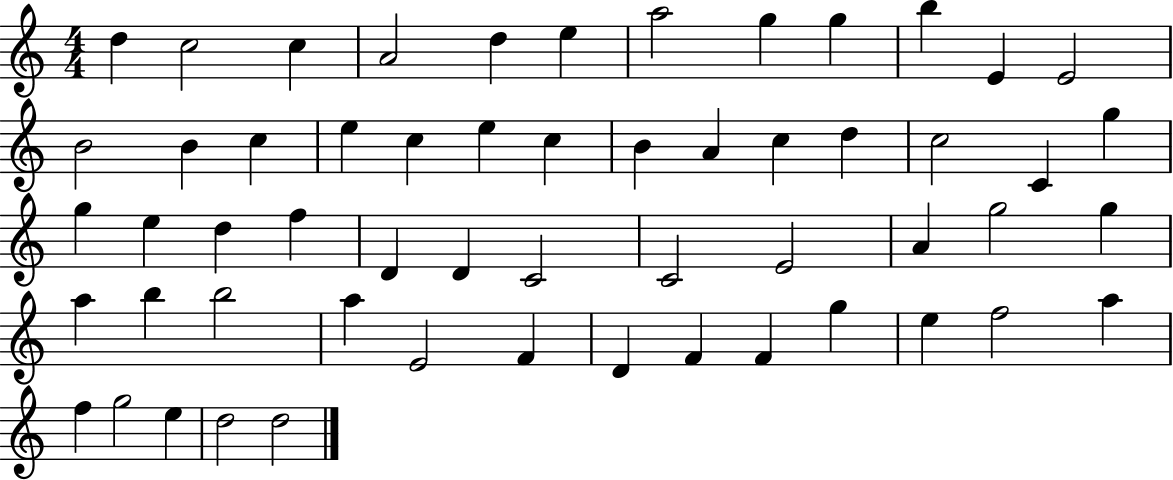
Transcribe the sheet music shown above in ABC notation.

X:1
T:
M:4/4
L:1/8
K:C
d2 c4 c2 | A4 d2 e2 | a4 g2 g2 | b2 E2 E4 |
B4 B2 c2 | e2 c2 e2 c2 | B2 A2 c2 d2 | c4 C2 g2 |
g2 e2 d2 f2 | D2 D2 C4 | C4 E4 | A2 g4 g2 |
a2 b2 b4 | a2 E4 F2 | D2 F2 F2 g2 | e2 f4 a2 |
f2 g4 e2 | d4 d4 |]